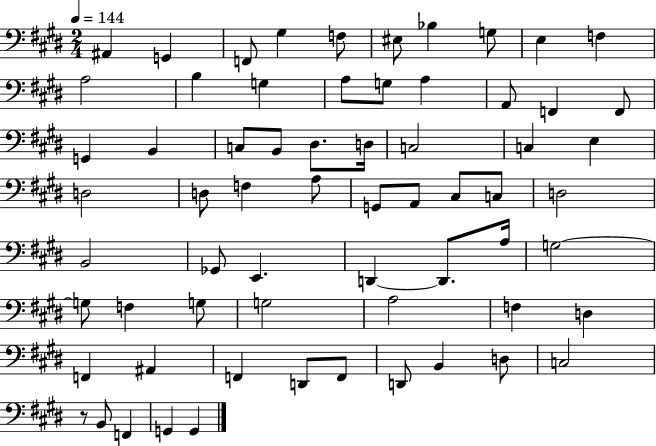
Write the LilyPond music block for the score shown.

{
  \clef bass
  \numericTimeSignature
  \time 2/4
  \key e \major
  \tempo 4 = 144
  ais,4 g,4 | f,8 gis4 f8 | eis8 bes4 g8 | e4 f4 | \break a2 | b4 g4 | a8 g8 a4 | a,8 f,4 f,8 | \break g,4 b,4 | c8 b,8 dis8. d16 | c2 | c4 e4 | \break d2 | d8 f4 a8 | g,8 a,8 cis8 c8 | d2 | \break b,2 | ges,8 e,4. | d,4~ d,8. a16 | g2~ | \break g8 f4 g8 | g2 | a2 | f4 d4 | \break f,4 ais,4 | f,4 d,8 f,8 | d,8 b,4 d8 | c2 | \break r8 b,8 f,4 | g,4 g,4 | \bar "|."
}